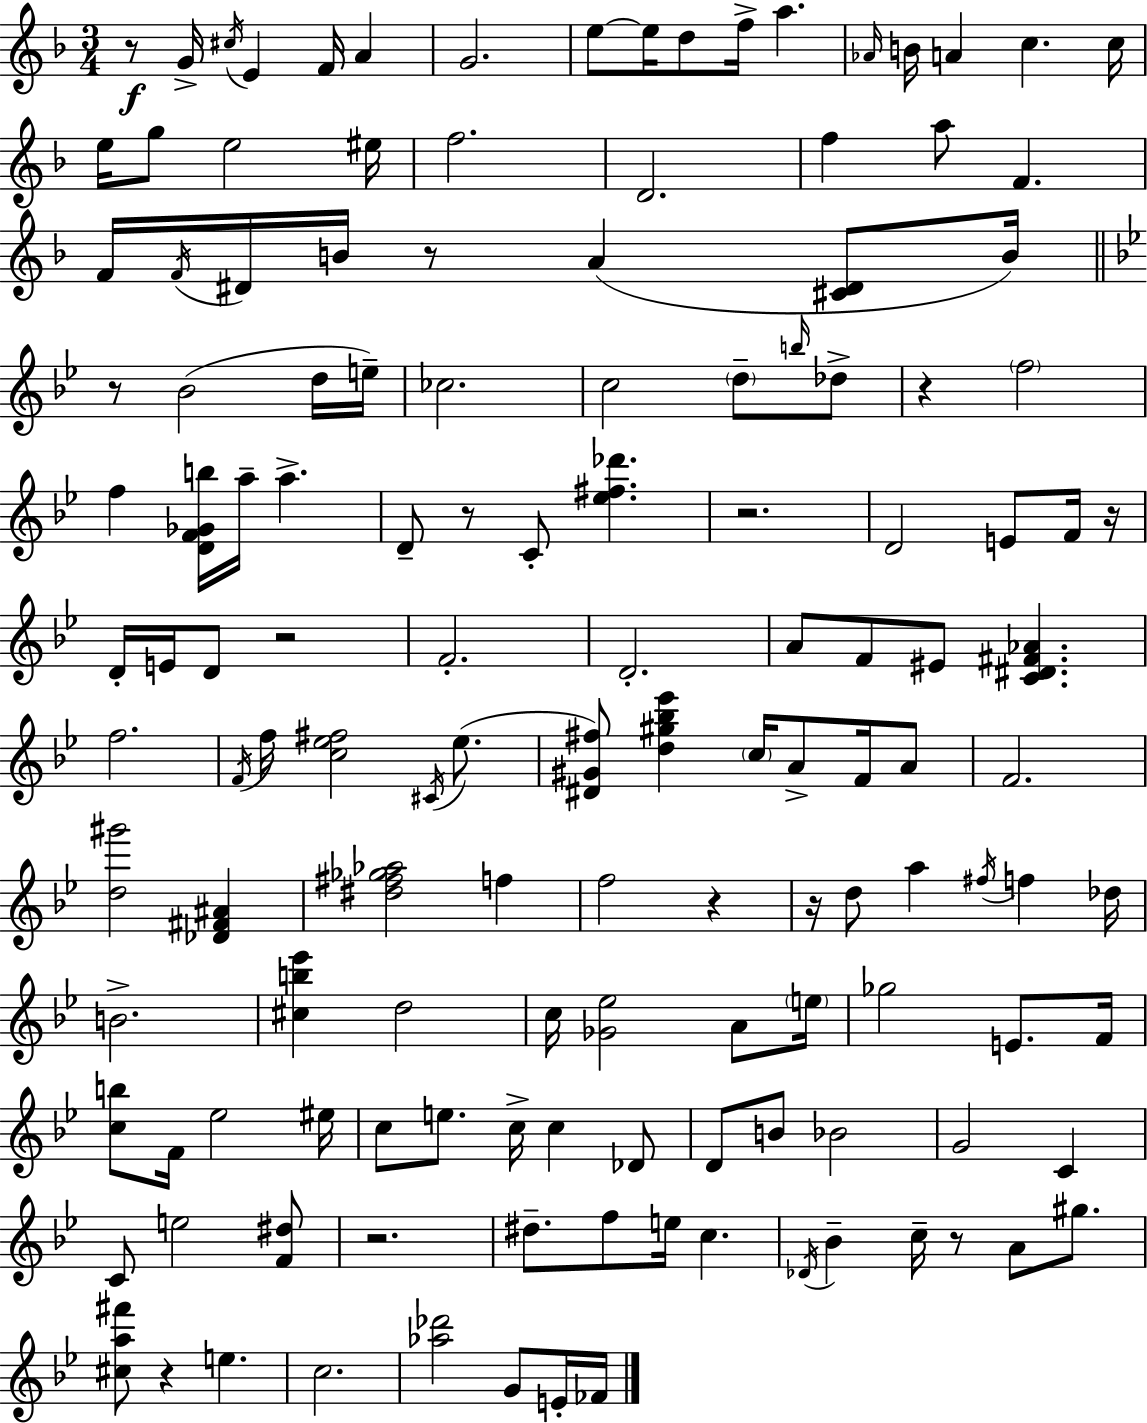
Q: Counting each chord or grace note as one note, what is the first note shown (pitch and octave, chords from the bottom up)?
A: G4